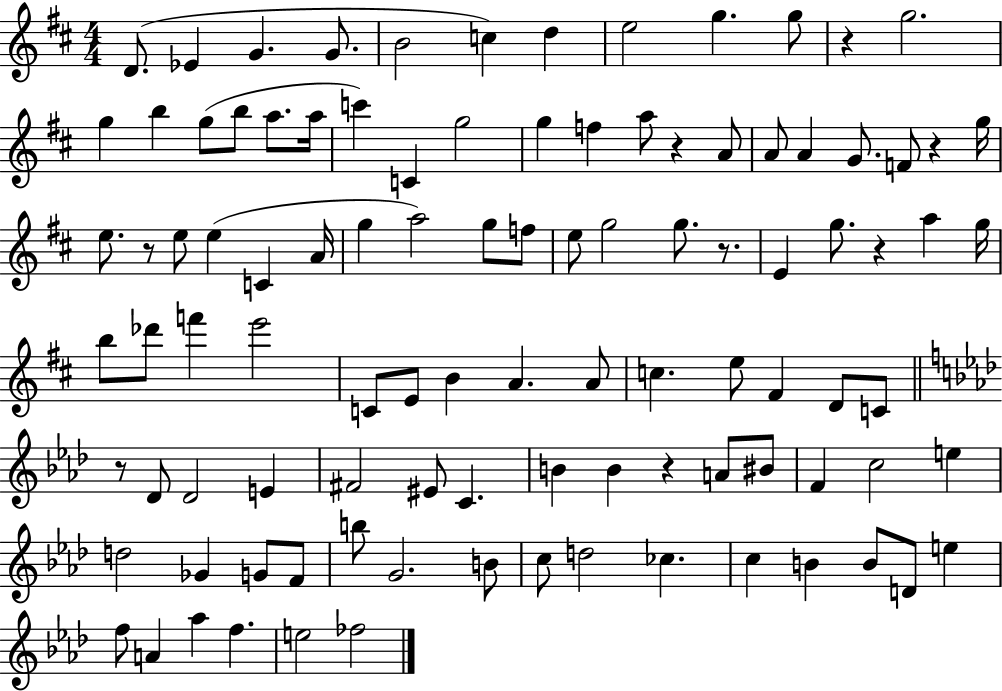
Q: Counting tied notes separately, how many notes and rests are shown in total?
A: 101